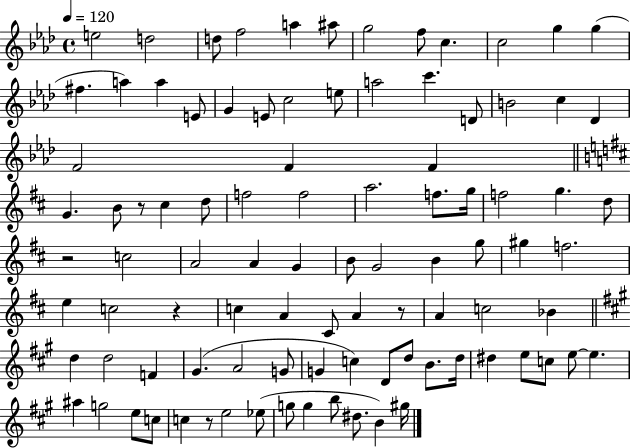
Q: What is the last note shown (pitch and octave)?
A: G#5